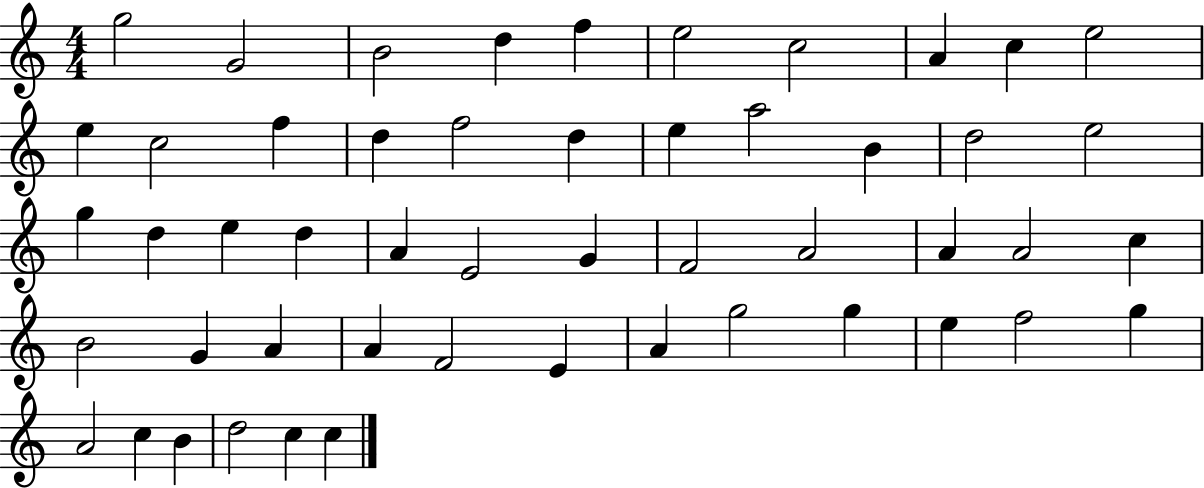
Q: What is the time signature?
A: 4/4